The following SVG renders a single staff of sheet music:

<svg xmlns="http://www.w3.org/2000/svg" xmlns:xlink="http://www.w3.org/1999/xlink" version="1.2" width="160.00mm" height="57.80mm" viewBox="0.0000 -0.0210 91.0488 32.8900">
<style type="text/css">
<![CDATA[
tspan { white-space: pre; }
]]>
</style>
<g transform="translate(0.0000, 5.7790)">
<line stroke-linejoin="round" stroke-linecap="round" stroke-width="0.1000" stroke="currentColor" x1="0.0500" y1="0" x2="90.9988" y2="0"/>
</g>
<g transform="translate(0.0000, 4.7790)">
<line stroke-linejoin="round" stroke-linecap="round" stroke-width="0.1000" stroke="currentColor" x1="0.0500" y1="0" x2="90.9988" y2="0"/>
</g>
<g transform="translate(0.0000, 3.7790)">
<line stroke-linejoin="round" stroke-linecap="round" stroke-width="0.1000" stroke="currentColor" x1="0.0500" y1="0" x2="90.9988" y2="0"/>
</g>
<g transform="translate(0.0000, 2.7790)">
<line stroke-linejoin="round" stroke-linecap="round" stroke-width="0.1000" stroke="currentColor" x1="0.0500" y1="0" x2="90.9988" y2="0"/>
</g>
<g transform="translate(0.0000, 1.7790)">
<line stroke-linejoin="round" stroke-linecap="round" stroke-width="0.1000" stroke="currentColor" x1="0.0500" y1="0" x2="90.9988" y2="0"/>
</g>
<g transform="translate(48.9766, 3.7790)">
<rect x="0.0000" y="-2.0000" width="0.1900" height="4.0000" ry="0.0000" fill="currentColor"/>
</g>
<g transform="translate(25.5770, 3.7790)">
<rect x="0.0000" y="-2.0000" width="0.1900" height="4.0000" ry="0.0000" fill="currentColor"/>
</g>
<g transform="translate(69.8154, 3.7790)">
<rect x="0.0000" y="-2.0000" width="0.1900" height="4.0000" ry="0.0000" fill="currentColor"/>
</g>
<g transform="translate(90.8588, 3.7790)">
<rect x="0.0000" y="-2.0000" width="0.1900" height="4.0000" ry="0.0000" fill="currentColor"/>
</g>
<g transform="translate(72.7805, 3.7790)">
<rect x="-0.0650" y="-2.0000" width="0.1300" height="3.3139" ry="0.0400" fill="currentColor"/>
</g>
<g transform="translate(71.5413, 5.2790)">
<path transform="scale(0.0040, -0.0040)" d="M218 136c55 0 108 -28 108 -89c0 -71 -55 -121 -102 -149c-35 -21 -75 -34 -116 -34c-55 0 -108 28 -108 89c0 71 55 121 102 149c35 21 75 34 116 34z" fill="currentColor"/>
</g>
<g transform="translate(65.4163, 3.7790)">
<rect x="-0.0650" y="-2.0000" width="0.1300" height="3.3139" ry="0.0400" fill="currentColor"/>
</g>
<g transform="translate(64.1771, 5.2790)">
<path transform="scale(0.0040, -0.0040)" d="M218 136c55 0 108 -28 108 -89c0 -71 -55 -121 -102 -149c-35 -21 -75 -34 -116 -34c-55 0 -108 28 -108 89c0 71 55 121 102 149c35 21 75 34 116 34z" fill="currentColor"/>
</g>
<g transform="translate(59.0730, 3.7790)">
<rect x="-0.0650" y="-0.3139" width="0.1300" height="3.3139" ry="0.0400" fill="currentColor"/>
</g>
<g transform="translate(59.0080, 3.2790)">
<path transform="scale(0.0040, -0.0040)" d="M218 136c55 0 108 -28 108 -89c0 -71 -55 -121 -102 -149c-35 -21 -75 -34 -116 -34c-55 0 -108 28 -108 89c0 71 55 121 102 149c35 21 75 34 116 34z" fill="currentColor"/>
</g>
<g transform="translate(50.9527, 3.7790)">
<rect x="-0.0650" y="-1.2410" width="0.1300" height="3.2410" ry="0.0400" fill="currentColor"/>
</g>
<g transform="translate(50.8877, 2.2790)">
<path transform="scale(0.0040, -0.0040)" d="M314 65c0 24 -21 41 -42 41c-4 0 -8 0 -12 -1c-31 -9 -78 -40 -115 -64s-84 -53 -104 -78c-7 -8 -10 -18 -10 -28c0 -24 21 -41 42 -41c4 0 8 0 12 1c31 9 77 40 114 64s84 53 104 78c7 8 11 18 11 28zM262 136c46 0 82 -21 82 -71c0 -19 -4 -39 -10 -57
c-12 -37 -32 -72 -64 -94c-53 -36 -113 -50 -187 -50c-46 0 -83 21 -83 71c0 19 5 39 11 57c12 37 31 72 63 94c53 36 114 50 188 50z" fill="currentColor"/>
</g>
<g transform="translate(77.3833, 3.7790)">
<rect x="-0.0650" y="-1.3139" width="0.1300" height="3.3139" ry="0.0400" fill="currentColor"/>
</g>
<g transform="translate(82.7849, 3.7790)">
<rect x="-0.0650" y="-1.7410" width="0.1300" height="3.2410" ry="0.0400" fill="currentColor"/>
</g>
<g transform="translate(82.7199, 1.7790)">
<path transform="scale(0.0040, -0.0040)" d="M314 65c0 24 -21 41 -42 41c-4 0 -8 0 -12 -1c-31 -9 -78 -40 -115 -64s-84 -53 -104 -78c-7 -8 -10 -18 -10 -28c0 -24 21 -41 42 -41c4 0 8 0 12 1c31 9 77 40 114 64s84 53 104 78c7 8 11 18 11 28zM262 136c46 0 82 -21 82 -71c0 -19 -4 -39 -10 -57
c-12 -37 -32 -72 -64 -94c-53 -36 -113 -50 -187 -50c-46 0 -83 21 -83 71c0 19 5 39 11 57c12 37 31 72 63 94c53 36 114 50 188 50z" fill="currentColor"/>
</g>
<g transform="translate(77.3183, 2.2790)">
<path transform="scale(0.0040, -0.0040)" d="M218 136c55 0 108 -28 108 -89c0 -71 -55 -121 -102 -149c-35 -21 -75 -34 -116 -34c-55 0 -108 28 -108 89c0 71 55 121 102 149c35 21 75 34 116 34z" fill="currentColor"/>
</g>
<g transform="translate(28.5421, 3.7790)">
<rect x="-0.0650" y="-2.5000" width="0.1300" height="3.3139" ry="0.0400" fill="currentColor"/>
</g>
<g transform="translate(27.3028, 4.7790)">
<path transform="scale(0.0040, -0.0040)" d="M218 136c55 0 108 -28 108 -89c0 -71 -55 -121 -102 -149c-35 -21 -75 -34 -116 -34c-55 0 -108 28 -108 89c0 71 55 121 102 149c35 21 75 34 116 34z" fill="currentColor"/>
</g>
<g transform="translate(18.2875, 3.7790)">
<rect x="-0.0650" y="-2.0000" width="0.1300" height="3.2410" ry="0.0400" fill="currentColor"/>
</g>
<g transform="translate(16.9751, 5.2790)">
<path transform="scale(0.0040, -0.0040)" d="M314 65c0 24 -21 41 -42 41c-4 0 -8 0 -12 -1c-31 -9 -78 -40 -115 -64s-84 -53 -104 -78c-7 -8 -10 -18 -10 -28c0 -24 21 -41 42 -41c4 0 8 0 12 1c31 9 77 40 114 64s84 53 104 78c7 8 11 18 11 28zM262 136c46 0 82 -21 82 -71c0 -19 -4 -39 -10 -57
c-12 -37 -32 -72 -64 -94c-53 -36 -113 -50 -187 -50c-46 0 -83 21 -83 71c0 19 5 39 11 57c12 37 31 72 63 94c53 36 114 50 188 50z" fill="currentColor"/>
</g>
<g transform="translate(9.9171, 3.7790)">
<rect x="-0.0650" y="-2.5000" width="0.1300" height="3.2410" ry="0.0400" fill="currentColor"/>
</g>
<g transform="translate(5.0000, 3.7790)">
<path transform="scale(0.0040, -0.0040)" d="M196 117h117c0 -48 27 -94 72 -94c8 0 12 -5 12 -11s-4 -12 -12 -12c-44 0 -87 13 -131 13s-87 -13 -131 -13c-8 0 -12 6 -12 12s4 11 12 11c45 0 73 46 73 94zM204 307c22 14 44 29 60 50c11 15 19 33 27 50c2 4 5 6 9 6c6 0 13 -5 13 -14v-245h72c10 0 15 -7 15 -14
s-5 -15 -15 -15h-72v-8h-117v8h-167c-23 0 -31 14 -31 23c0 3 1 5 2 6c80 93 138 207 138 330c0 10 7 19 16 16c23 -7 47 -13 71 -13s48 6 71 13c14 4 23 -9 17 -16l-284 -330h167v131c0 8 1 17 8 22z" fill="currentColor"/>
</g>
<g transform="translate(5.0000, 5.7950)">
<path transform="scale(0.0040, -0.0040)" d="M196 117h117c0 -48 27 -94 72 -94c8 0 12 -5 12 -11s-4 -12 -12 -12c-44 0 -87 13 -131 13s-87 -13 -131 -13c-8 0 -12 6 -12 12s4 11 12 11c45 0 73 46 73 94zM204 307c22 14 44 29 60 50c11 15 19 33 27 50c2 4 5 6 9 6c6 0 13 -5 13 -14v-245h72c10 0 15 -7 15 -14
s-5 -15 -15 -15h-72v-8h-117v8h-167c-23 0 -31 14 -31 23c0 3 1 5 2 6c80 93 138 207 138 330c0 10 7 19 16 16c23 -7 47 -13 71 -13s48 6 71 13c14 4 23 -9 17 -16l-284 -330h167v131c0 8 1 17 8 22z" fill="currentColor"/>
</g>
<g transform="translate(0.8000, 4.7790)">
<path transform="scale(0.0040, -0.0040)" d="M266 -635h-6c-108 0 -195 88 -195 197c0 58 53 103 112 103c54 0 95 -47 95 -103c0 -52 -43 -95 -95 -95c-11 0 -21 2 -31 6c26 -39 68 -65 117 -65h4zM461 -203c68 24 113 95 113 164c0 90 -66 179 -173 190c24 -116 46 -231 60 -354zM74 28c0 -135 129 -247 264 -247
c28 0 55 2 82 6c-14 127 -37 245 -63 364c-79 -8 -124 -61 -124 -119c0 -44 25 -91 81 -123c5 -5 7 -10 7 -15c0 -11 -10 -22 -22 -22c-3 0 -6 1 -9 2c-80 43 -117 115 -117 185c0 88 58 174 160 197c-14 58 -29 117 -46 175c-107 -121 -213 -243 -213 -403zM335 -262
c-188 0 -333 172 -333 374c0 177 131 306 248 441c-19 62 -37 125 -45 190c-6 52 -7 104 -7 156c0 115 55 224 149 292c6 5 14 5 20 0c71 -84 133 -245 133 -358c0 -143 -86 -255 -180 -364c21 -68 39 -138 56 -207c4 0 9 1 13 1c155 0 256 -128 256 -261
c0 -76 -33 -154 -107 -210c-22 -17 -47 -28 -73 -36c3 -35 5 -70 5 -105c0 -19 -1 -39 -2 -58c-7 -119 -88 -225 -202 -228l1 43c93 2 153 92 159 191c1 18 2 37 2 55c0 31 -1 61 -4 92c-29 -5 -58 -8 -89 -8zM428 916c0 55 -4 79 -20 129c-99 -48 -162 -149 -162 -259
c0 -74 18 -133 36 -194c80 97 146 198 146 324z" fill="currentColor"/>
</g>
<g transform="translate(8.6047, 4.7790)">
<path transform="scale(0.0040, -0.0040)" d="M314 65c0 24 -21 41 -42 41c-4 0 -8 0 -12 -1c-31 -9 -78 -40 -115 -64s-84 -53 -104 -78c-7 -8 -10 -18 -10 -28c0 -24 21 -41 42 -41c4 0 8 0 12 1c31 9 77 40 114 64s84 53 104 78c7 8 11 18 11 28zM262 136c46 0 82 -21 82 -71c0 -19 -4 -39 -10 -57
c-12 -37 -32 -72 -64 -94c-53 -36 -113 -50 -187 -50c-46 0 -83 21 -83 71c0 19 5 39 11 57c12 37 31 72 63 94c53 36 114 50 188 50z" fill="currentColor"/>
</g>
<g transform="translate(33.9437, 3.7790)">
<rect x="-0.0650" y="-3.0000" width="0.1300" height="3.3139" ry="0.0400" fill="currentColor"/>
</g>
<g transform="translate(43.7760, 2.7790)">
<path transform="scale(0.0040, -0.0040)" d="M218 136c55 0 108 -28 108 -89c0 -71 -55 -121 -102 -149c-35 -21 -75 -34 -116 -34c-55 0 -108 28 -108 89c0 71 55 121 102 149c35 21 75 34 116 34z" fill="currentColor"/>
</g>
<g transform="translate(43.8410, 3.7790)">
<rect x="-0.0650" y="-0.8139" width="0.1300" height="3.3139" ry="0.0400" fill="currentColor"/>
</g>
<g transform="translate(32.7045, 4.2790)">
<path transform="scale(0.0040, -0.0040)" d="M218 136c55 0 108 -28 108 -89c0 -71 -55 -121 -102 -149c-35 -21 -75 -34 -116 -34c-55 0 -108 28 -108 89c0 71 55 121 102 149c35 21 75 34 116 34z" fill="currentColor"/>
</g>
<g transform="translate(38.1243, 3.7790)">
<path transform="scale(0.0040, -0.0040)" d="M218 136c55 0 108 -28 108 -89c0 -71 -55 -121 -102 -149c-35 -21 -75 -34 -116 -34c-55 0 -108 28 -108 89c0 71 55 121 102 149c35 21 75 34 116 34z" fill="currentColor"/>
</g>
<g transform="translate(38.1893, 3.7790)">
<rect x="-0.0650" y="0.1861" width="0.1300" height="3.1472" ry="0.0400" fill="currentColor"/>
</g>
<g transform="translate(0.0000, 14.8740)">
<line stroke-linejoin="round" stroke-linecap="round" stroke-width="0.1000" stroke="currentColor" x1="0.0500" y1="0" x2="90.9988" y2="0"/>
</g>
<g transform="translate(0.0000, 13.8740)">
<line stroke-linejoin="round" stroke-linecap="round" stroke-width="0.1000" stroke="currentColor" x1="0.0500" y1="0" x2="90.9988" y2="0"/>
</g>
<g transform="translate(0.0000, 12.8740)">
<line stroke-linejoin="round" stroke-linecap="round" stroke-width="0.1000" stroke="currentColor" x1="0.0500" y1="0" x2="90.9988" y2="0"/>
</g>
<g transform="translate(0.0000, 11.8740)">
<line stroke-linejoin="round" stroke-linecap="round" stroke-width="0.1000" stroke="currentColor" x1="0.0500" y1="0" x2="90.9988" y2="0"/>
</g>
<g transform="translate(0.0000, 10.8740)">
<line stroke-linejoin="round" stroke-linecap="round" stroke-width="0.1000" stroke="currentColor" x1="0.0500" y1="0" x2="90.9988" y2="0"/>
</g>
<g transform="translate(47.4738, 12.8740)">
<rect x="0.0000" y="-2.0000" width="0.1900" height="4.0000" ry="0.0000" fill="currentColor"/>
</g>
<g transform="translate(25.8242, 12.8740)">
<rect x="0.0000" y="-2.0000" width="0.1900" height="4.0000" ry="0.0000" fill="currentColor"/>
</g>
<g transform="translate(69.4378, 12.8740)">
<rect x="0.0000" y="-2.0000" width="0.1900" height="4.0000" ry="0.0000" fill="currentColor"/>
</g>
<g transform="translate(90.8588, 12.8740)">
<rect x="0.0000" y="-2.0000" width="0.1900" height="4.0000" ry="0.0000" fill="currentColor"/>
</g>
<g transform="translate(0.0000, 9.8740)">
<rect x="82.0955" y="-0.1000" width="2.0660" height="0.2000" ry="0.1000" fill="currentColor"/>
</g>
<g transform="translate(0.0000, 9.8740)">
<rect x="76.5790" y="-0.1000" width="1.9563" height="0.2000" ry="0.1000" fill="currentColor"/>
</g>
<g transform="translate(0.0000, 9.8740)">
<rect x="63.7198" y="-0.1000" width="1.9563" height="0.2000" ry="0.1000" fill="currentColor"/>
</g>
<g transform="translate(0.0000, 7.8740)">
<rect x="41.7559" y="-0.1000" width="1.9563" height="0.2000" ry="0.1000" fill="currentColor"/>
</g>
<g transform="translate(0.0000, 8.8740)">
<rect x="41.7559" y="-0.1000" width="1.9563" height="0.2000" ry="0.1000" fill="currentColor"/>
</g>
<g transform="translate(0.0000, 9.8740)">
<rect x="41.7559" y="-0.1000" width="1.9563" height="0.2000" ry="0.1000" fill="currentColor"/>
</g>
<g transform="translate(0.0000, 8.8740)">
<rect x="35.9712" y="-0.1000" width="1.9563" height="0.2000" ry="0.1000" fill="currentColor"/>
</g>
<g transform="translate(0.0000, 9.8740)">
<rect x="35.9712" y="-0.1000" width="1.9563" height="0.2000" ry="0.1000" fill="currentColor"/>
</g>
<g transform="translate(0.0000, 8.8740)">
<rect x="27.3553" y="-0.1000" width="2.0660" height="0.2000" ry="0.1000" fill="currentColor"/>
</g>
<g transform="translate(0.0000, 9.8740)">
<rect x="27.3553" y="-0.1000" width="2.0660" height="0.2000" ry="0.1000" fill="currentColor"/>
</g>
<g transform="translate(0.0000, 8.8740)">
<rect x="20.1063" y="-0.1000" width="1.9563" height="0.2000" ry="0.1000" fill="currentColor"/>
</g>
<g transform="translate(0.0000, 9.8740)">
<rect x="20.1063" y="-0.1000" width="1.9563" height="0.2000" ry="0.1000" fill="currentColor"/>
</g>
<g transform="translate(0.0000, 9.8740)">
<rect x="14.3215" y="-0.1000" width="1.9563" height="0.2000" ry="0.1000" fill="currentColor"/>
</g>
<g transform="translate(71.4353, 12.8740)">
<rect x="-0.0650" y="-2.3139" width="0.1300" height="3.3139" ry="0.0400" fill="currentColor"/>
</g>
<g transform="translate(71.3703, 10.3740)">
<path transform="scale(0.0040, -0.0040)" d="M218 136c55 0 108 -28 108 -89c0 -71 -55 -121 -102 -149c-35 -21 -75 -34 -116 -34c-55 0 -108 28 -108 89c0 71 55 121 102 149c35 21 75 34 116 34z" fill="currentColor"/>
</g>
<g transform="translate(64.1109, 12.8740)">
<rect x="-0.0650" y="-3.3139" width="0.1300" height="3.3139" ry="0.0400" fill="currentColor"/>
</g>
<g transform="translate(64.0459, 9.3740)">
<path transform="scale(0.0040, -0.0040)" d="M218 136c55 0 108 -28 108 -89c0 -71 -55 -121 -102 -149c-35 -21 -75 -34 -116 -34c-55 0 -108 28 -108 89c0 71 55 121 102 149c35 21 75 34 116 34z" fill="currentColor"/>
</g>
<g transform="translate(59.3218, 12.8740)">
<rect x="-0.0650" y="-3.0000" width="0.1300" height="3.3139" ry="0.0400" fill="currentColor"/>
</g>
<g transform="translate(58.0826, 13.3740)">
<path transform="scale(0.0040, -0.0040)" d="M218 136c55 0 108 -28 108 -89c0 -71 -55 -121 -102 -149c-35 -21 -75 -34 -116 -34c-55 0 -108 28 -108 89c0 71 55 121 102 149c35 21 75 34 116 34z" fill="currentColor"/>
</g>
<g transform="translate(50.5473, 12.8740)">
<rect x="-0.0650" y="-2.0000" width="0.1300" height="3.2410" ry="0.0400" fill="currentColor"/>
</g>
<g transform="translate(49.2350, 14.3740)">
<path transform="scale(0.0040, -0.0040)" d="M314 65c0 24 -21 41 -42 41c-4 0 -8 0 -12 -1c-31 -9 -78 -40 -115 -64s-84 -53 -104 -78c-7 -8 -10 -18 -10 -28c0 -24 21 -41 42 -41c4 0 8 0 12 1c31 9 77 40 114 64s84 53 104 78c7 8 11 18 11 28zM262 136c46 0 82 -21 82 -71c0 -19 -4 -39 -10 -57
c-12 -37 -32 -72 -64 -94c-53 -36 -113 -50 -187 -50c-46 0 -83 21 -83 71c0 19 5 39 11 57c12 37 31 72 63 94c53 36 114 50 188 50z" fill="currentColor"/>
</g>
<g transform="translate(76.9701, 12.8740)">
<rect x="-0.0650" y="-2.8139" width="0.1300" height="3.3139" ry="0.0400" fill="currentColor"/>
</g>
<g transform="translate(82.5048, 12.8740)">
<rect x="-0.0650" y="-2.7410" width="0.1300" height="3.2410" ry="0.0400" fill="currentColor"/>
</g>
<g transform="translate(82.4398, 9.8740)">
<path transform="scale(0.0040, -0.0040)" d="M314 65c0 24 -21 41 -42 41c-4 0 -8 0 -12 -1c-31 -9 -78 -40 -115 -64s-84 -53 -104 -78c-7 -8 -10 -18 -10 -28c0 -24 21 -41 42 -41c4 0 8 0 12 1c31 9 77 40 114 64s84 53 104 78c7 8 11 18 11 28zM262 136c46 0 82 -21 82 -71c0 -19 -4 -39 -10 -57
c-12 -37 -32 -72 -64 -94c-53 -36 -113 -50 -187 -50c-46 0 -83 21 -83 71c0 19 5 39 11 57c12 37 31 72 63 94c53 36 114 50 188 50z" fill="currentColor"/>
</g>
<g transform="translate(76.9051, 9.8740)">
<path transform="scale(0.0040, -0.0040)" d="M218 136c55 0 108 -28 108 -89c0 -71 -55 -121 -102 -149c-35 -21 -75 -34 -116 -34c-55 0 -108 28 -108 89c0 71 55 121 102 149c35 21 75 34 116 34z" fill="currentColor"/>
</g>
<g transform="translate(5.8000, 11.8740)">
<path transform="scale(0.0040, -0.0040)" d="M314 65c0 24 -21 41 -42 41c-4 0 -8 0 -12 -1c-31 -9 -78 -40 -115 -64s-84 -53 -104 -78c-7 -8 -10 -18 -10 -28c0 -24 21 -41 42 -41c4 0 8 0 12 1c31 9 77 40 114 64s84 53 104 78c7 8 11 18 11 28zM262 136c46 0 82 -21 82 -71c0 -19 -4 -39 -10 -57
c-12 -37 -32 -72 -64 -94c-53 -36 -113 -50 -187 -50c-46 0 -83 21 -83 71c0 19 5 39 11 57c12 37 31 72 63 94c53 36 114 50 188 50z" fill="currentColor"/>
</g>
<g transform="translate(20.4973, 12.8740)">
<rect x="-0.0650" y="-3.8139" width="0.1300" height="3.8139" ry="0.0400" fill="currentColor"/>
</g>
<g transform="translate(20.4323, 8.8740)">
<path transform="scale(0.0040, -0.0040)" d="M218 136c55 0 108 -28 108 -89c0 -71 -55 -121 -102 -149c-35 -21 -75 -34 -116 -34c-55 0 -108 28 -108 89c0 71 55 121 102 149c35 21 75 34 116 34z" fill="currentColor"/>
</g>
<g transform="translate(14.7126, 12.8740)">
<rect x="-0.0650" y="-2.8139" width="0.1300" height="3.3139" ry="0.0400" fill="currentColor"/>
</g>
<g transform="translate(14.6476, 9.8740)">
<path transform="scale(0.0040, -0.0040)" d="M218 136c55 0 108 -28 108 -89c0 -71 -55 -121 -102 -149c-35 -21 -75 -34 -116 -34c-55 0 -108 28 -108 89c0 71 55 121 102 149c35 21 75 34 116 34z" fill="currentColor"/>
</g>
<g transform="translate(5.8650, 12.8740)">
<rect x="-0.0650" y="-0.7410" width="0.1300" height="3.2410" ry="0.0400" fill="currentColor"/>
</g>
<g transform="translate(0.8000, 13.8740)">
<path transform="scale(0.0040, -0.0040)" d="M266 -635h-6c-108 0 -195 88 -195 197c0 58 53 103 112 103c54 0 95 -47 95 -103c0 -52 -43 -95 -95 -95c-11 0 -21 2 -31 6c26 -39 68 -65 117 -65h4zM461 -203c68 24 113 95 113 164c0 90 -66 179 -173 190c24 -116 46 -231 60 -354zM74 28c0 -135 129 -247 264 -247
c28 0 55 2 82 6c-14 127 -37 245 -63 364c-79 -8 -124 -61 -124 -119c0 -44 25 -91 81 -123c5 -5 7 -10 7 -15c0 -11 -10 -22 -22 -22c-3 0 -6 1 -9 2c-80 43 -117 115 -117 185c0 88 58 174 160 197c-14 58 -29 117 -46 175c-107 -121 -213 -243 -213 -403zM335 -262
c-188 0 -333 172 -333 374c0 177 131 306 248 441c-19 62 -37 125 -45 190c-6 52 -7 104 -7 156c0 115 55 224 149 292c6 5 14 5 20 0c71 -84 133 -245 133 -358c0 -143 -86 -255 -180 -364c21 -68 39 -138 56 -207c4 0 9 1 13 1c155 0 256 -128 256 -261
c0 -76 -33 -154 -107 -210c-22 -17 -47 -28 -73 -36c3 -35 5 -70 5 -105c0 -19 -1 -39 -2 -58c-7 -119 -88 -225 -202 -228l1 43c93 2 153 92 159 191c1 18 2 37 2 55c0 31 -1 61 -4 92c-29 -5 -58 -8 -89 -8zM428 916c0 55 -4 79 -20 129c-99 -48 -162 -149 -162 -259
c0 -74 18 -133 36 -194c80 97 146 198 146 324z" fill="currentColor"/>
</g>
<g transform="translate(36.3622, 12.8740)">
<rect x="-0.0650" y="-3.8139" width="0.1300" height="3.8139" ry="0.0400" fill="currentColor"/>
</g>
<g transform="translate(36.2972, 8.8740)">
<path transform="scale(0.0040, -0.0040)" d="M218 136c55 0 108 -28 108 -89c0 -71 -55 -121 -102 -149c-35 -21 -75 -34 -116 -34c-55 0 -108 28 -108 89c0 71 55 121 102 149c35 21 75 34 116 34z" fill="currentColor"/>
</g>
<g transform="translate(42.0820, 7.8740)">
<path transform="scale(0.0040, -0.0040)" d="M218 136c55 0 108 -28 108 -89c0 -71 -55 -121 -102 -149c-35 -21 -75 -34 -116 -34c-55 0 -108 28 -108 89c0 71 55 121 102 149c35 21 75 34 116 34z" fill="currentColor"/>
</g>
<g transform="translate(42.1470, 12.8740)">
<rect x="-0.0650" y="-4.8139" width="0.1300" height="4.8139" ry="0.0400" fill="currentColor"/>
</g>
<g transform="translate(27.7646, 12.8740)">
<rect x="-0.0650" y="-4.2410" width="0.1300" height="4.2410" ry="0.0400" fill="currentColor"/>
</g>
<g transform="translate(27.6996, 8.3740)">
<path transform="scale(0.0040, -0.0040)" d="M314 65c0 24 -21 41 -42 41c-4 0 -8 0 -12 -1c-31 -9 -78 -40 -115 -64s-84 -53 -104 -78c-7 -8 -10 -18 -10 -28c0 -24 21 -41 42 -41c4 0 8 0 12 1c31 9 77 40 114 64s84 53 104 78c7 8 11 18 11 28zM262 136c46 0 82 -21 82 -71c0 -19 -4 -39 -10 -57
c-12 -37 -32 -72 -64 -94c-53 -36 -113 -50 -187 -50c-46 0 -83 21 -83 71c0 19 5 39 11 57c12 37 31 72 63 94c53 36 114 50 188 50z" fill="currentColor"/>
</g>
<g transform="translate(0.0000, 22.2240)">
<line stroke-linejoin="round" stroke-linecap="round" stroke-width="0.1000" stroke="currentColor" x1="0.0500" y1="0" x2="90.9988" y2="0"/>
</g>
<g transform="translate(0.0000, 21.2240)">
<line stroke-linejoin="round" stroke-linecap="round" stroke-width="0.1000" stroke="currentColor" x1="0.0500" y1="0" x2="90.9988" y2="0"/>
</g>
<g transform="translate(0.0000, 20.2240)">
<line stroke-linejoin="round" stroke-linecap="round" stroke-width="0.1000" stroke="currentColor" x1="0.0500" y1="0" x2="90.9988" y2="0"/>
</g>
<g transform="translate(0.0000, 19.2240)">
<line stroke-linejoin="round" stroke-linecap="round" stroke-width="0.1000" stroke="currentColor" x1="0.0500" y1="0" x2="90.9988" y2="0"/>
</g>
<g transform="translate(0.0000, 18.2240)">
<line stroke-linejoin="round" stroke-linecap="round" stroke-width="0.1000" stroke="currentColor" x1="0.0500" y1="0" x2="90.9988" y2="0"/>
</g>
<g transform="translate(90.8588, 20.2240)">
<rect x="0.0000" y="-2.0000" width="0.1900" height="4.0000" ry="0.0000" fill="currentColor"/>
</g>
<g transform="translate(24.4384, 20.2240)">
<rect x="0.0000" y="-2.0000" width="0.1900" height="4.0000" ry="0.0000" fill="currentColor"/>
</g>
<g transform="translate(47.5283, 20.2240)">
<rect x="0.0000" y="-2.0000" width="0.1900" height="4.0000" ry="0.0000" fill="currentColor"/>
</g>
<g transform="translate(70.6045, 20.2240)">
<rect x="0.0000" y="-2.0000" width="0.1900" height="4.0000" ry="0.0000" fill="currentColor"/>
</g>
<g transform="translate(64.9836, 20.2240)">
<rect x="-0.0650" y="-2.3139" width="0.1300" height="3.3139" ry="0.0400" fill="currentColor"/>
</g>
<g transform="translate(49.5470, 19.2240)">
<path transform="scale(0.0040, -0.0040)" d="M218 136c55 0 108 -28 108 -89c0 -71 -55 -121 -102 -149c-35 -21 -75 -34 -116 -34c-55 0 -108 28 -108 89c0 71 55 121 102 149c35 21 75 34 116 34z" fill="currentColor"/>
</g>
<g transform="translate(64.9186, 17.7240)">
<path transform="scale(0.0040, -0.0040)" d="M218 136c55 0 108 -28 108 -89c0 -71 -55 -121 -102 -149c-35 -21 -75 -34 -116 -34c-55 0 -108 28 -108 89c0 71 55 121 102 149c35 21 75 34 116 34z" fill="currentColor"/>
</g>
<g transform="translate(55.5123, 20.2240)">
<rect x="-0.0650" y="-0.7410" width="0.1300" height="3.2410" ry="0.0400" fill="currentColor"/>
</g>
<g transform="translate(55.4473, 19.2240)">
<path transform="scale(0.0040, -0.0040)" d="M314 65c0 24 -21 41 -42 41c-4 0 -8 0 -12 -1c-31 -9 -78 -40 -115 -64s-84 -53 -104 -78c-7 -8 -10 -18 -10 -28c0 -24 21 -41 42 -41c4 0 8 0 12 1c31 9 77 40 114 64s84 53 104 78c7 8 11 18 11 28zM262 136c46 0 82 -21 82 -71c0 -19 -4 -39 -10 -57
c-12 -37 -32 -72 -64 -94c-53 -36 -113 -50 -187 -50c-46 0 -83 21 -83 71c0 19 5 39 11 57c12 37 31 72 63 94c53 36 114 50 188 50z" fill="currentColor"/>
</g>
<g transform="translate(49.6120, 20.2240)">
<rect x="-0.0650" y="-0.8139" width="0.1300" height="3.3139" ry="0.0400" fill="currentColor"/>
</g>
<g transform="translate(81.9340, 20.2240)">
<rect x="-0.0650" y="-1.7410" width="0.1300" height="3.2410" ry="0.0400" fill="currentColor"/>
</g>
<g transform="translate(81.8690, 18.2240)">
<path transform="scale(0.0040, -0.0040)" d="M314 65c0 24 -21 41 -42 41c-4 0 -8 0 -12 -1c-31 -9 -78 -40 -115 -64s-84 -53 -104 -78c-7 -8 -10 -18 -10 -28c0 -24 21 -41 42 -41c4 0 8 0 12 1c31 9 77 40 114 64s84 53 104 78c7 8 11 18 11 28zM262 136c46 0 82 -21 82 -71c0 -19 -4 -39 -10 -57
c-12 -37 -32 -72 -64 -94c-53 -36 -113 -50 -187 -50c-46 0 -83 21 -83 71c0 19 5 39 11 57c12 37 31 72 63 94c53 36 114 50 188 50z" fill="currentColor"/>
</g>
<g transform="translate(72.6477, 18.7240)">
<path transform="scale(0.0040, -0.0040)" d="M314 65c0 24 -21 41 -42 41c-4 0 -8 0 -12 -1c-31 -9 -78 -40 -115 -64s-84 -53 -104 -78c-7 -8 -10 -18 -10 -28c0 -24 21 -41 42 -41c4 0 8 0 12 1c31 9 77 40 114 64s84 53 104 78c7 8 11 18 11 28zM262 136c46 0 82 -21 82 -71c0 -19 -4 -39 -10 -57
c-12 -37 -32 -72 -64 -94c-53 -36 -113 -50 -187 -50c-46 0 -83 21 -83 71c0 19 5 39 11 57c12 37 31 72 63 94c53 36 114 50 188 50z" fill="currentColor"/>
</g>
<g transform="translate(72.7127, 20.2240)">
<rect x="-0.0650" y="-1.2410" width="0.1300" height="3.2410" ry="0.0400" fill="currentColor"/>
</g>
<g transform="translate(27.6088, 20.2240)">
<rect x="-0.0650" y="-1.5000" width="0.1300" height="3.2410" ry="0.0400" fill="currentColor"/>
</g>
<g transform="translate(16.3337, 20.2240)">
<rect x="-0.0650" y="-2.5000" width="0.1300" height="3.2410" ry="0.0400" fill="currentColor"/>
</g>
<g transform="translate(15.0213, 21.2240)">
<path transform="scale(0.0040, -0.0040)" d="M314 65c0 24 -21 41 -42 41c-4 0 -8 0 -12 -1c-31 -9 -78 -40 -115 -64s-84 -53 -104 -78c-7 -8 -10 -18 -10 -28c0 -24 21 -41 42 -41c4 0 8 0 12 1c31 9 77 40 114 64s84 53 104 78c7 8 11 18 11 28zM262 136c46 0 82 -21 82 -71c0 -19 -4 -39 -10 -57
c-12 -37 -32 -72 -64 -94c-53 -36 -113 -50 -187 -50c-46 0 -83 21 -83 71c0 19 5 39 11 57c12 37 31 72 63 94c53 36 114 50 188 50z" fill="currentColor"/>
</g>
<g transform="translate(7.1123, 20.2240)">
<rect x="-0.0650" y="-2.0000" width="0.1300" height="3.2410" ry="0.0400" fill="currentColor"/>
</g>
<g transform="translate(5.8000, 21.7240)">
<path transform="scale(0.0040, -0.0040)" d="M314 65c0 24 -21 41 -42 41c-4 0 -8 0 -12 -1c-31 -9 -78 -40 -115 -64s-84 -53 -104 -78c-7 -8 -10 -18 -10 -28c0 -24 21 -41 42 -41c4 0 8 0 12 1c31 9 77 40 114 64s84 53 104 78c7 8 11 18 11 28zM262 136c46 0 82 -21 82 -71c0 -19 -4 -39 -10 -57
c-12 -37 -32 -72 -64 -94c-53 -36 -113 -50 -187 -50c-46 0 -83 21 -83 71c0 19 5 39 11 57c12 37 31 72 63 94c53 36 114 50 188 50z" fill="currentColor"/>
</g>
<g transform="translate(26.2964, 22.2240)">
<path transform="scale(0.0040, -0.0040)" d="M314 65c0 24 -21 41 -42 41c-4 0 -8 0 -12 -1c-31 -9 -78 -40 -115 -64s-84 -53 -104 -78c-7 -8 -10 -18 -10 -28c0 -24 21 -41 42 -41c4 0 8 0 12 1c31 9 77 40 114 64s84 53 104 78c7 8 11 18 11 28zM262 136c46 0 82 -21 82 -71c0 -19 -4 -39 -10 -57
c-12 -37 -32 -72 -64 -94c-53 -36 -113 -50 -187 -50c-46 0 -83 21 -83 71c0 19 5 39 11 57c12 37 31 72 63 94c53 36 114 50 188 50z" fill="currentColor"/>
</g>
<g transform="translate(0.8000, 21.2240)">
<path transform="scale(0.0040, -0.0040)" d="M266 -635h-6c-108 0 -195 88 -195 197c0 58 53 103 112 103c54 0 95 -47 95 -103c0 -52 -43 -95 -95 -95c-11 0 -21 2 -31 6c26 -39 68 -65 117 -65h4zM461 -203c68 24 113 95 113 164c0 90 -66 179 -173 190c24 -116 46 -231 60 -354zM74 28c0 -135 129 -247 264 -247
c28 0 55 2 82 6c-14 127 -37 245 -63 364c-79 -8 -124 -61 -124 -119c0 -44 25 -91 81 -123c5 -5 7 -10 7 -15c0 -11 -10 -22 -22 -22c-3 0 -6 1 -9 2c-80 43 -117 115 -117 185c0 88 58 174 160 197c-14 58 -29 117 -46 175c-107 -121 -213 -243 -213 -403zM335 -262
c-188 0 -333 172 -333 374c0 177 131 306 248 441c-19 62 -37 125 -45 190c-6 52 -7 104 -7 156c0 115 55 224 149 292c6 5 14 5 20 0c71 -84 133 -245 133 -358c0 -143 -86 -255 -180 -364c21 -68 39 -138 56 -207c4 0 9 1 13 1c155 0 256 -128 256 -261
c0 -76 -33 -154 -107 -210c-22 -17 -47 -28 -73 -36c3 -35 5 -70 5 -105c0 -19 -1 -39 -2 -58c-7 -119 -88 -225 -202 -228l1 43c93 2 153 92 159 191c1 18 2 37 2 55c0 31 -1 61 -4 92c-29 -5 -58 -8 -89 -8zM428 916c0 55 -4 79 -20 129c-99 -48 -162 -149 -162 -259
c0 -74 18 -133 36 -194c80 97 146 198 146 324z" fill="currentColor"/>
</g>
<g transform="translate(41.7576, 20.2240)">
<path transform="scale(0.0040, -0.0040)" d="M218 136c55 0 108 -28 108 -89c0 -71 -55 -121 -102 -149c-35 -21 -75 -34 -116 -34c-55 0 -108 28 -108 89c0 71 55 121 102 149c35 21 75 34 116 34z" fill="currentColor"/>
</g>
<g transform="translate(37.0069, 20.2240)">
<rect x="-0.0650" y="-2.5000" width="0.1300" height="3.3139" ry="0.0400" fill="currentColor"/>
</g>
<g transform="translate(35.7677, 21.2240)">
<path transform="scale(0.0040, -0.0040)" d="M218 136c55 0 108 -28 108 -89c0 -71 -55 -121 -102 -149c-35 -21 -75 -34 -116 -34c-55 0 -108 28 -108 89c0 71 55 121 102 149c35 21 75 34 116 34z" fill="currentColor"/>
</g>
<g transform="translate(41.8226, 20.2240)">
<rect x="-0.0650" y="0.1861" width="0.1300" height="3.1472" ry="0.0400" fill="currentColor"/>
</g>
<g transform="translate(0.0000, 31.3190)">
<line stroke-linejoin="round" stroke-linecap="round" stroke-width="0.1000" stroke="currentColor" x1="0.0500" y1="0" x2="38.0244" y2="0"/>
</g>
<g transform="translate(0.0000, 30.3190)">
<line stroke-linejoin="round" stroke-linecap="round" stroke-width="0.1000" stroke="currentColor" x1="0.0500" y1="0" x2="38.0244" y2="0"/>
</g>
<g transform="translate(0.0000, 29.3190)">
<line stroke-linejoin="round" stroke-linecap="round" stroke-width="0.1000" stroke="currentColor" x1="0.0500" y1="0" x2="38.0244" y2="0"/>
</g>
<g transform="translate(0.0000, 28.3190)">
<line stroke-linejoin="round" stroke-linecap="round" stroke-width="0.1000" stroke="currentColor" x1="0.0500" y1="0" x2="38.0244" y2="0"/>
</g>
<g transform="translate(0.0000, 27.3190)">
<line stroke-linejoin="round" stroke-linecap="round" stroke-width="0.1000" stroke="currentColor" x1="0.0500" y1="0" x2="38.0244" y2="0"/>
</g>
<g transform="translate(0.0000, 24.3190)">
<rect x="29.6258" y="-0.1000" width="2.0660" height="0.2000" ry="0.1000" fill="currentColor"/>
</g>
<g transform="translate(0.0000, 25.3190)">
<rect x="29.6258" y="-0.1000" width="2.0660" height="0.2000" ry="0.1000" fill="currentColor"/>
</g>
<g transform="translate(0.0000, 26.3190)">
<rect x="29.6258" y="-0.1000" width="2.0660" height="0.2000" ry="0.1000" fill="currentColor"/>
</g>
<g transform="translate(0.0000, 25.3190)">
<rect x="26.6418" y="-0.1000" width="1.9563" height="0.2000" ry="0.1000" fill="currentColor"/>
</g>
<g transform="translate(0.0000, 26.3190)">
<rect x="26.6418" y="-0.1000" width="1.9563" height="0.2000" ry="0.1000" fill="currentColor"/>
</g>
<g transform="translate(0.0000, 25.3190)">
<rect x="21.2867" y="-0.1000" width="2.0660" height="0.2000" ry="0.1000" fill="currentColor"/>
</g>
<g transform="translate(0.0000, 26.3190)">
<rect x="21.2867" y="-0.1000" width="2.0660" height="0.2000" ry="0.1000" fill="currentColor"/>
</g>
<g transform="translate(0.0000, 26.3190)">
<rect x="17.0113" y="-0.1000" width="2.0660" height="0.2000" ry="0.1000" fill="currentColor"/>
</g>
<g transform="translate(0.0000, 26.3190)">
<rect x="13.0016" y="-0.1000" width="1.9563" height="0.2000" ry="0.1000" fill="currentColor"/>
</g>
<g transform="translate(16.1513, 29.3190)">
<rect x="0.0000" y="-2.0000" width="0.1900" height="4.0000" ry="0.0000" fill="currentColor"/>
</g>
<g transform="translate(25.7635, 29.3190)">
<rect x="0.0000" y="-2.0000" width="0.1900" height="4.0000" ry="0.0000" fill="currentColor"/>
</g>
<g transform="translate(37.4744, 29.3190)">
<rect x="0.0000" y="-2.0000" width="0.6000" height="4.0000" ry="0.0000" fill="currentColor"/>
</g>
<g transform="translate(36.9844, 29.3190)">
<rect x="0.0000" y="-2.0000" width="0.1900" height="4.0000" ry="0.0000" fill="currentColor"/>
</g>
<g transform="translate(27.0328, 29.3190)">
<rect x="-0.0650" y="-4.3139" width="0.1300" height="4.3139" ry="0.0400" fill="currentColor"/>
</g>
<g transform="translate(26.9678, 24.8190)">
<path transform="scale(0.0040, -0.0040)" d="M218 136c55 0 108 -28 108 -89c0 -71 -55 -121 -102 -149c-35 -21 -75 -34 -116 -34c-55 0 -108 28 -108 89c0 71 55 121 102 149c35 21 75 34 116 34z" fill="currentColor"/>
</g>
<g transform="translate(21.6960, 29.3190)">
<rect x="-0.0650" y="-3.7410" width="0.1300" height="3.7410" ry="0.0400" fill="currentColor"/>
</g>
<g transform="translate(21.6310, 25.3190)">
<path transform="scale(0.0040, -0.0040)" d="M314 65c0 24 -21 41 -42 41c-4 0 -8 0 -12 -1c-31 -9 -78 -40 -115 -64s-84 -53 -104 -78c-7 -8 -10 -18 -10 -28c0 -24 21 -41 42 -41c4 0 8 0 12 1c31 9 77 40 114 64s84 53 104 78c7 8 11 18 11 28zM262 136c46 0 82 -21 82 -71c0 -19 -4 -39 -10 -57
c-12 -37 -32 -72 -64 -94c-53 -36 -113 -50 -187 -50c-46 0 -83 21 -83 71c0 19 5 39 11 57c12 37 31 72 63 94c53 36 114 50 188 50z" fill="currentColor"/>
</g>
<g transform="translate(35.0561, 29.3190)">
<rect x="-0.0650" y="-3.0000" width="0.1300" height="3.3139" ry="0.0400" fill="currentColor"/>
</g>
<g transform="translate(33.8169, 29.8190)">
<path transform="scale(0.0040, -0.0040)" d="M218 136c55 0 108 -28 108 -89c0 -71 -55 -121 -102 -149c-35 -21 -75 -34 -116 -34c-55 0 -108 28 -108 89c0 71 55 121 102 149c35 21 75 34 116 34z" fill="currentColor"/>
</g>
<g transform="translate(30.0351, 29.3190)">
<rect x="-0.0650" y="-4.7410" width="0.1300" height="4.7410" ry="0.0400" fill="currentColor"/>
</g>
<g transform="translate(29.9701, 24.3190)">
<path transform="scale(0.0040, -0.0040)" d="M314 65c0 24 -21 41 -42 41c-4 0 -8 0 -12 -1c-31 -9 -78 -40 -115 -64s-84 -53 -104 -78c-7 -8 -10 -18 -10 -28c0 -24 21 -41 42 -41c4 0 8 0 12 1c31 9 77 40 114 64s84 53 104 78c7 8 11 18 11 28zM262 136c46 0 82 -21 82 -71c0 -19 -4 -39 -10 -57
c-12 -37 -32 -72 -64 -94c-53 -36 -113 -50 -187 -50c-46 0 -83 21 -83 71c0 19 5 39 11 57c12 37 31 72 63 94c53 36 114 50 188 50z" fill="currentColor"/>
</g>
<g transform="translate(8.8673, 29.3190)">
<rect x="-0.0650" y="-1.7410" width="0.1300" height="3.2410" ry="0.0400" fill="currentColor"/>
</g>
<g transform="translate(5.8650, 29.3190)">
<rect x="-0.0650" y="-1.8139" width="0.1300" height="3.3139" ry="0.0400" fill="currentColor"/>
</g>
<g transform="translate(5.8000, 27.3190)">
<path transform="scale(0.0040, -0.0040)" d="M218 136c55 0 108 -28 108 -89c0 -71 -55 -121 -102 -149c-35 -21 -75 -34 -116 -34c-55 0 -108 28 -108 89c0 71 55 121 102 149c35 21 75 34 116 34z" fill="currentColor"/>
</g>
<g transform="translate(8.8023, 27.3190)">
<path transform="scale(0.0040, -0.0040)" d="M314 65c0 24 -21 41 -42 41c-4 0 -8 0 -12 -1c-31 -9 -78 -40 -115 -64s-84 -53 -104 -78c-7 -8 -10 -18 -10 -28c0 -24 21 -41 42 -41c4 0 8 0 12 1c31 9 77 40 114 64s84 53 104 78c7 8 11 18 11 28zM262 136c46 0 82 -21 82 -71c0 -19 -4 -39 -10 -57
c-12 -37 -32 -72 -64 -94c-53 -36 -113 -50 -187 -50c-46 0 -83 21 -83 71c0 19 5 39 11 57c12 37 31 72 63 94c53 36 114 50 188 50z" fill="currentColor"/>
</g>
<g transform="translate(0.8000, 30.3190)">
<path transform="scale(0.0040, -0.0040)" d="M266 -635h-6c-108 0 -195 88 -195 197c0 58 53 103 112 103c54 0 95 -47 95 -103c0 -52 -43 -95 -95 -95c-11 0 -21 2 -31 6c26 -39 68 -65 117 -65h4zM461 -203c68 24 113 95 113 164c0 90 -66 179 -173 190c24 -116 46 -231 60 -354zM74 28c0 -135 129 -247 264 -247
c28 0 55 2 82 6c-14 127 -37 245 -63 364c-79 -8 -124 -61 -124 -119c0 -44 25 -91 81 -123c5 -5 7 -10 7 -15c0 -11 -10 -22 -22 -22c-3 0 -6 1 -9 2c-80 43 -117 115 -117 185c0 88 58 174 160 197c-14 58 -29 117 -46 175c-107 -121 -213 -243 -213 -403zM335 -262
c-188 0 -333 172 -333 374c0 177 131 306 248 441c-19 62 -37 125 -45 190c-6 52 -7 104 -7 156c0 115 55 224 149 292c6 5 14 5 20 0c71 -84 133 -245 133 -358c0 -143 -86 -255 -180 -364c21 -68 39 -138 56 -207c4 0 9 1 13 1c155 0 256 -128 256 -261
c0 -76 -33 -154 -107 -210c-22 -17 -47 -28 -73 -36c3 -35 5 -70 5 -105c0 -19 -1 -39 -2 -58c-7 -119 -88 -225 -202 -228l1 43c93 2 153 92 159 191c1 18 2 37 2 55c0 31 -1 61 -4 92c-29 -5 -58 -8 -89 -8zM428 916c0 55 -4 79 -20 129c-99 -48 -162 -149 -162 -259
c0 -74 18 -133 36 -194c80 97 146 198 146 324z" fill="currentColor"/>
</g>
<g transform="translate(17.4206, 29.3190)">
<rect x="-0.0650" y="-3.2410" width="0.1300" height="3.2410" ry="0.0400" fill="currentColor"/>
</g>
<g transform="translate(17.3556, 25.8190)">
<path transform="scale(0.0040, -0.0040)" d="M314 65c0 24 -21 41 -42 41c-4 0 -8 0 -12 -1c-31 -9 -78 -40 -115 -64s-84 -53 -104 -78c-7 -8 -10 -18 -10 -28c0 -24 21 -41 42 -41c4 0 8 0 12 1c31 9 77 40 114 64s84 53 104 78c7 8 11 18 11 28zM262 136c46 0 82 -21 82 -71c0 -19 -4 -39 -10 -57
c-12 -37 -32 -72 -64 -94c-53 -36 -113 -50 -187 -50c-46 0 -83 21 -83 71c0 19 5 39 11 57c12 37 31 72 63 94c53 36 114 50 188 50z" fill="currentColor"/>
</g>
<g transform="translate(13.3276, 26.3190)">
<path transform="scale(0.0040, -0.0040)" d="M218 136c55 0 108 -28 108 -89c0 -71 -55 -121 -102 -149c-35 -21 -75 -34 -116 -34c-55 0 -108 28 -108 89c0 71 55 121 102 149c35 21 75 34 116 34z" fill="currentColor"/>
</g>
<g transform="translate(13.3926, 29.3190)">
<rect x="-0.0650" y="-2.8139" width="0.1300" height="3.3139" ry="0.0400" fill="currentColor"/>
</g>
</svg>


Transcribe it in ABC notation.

X:1
T:
M:4/4
L:1/8
K:C
G4 F4 | G2 A2 B2 d2 | e4 c2 F2 | F2 e2 f4 |
d4 a2 c'2 | d'4 c'2 e'2 | F4 A2 b2 | g2 a2 a4 |
F4 G4 | E4 G2 B2 | d2 d4 g2 | e4 f4 |
f2 f4 a2 | b4 c'4 | d'2 e'4 A2 |]